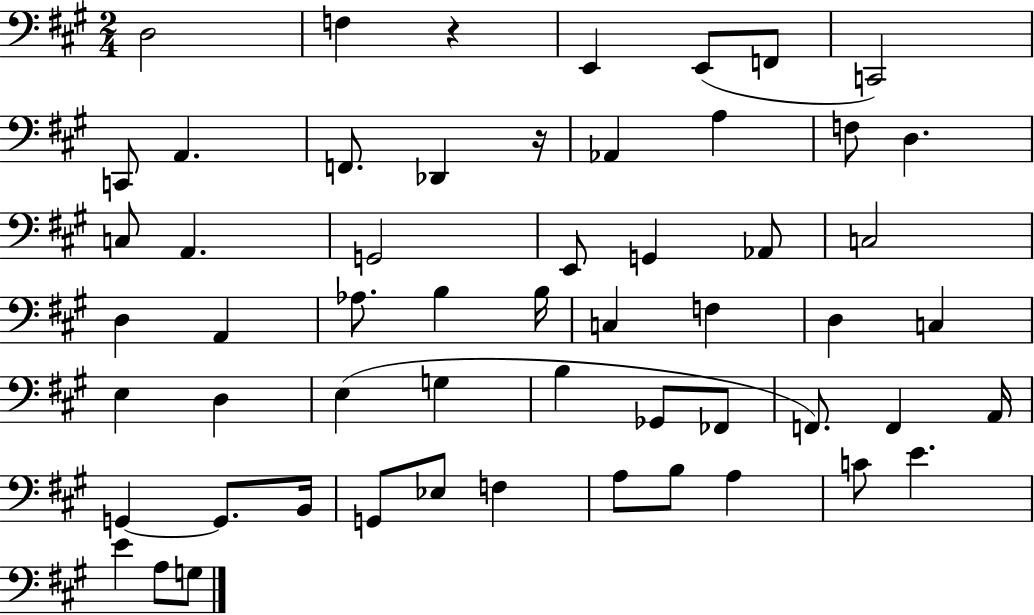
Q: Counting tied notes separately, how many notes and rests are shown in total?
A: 56